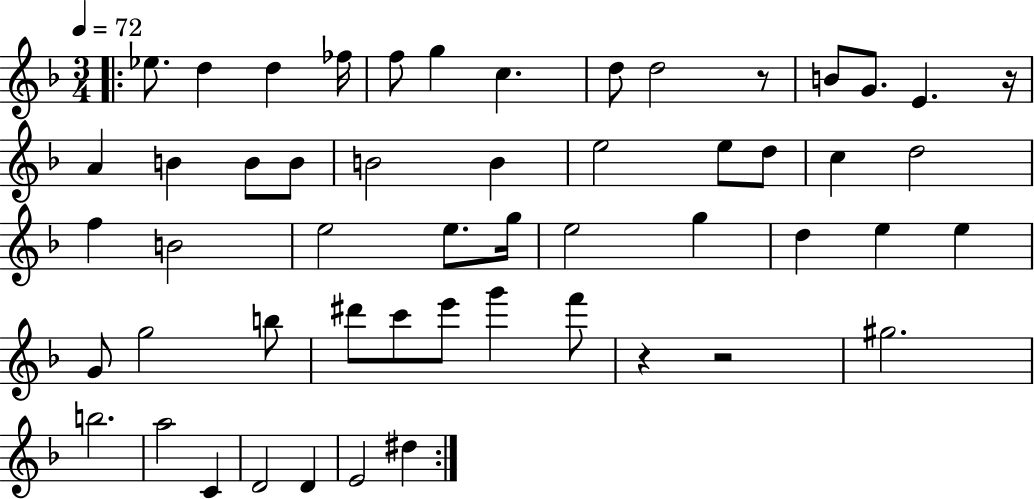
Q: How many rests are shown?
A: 4